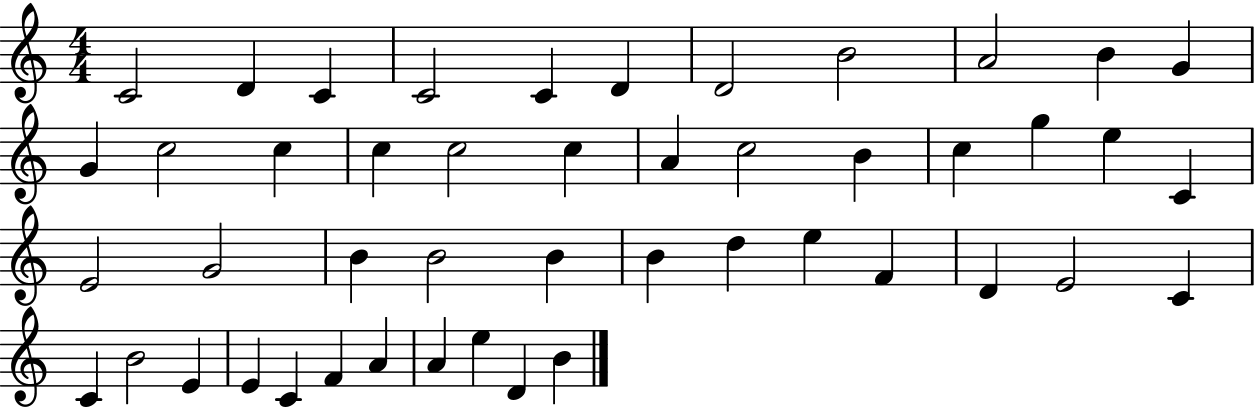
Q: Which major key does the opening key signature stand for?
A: C major